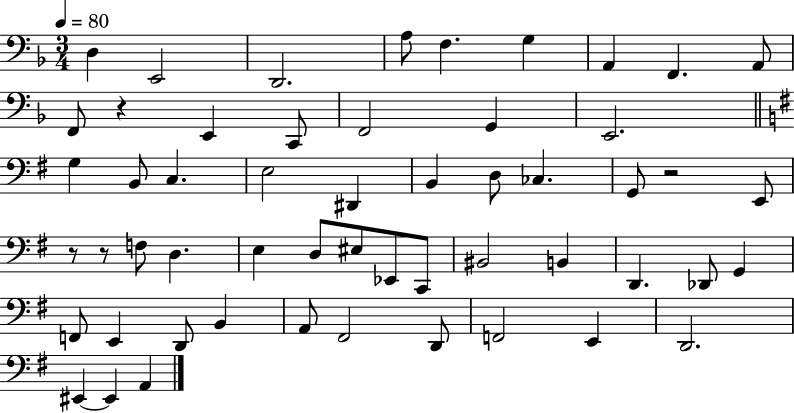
D3/q E2/h D2/h. A3/e F3/q. G3/q A2/q F2/q. A2/e F2/e R/q E2/q C2/e F2/h G2/q E2/h. G3/q B2/e C3/q. E3/h D#2/q B2/q D3/e Cb3/q. G2/e R/h E2/e R/e R/e F3/e D3/q. E3/q D3/e E#3/e Eb2/e C2/e B#2/h B2/q D2/q. Db2/e G2/q F2/e E2/q D2/e B2/q A2/e F#2/h D2/e F2/h E2/q D2/h. E#2/q E#2/q A2/q